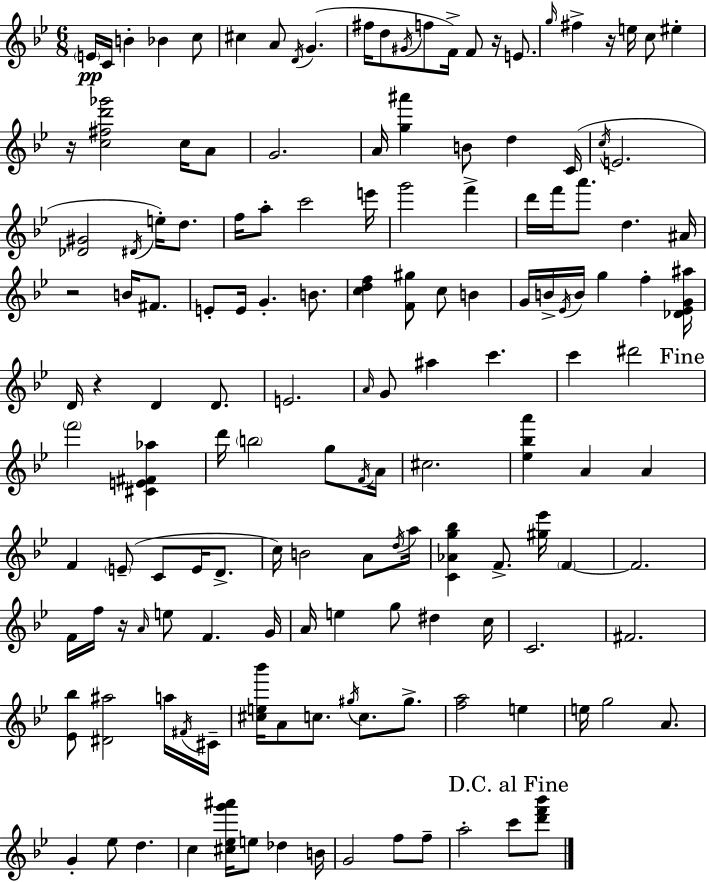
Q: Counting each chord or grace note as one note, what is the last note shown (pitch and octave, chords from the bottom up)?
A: [D6,F6,Bb6]